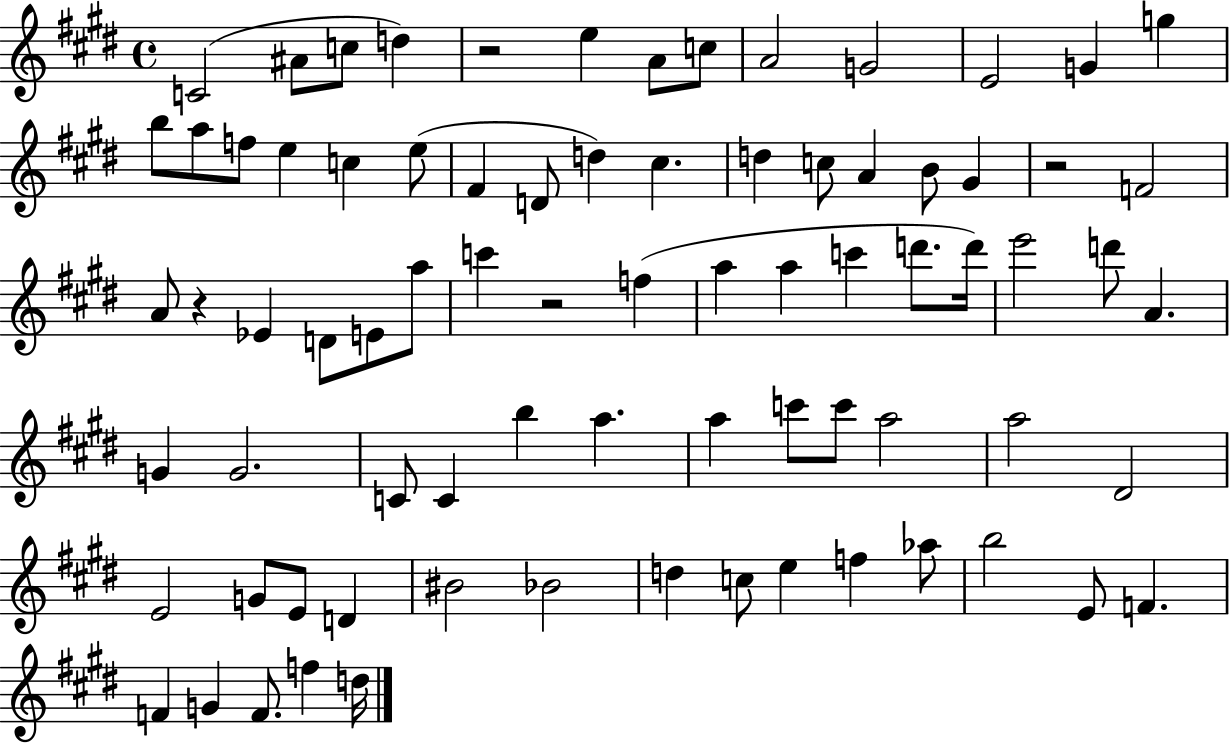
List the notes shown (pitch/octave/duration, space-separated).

C4/h A#4/e C5/e D5/q R/h E5/q A4/e C5/e A4/h G4/h E4/h G4/q G5/q B5/e A5/e F5/e E5/q C5/q E5/e F#4/q D4/e D5/q C#5/q. D5/q C5/e A4/q B4/e G#4/q R/h F4/h A4/e R/q Eb4/q D4/e E4/e A5/e C6/q R/h F5/q A5/q A5/q C6/q D6/e. D6/s E6/h D6/e A4/q. G4/q G4/h. C4/e C4/q B5/q A5/q. A5/q C6/e C6/e A5/h A5/h D#4/h E4/h G4/e E4/e D4/q B#4/h Bb4/h D5/q C5/e E5/q F5/q Ab5/e B5/h E4/e F4/q. F4/q G4/q F4/e. F5/q D5/s